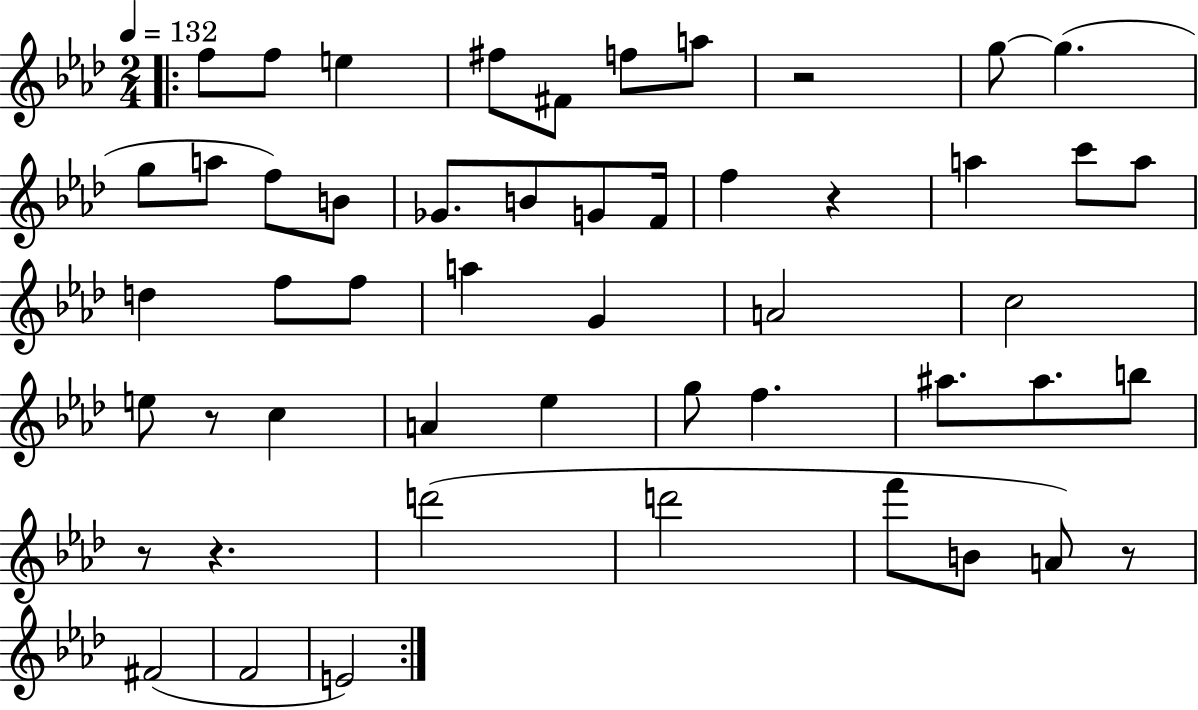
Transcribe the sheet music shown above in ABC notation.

X:1
T:
M:2/4
L:1/8
Q:1/4=132
K:Ab
|: f f =e2 | ^f ^F =f =a | z4 | g- (g3 |
g =a f) =B | _G3/2 =B =G F/2 | f2 z2 | =a2 c' =a |
=d2 f f | =a2 G2 | =A4 | c4 |
=e z c2 | =A2 e2 | g f3 | ^a3/2 ^a3/2 =b |
z z3 | (=d'4 | =d'4 | f' =B =A) z |
(^F4 | F4 | =E4) :|